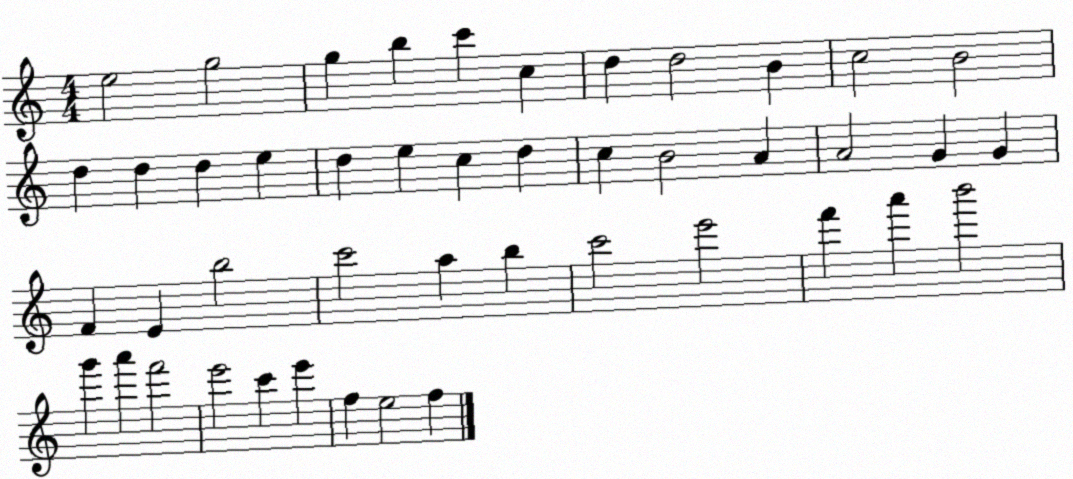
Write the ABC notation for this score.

X:1
T:
M:4/4
L:1/8
K:C
e4 g4 | g2 b2 c'2 c2 | d2 d4 B2 | c4 B4 |
d2 d2 d2 e2 | d2 e2 c2 d2 | c2 B4 A2 | A4 G2 G2 |
F2 E2 b4 | c'4 a2 b2 | c'4 e'4 | f'2 a'2 b'4 |
g'2 a'2 f'4 | e'4 c'2 e'2 | f2 e4 f2 |]